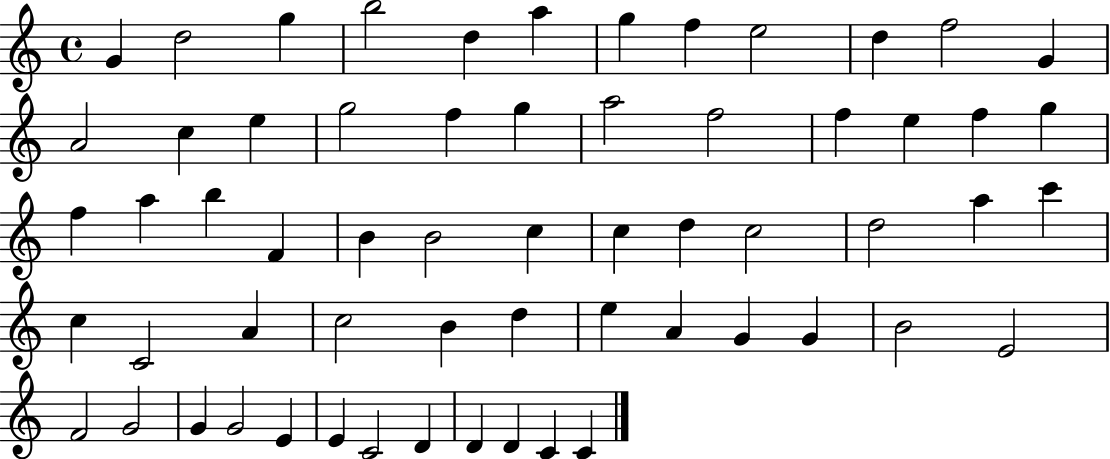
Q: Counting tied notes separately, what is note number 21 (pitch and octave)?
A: F5